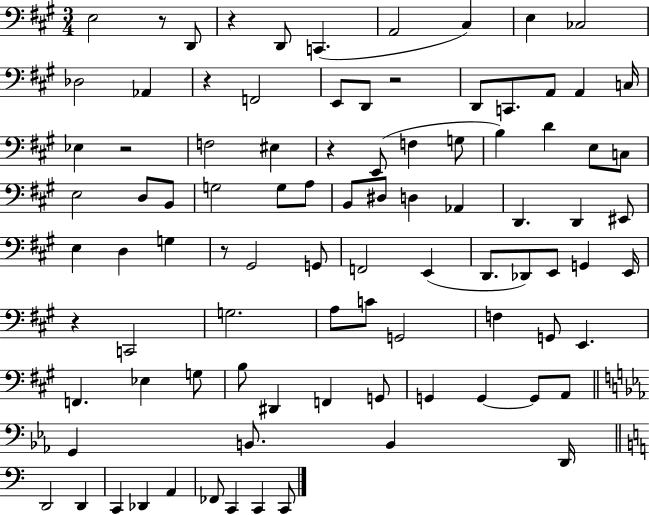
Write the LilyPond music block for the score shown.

{
  \clef bass
  \numericTimeSignature
  \time 3/4
  \key a \major
  e2 r8 d,8 | r4 d,8 c,4.( | a,2 cis4) | e4 ces2 | \break des2 aes,4 | r4 f,2 | e,8 d,8 r2 | d,8 c,8. a,8 a,4 c16 | \break ees4 r2 | f2 eis4 | r4 e,8( f4 g8 | b4) d'4 e8 c8 | \break e2 d8 b,8 | g2 g8 a8 | b,8 dis8 d4 aes,4 | d,4. d,4 eis,8 | \break e4 d4 g4 | r8 gis,2 g,8 | f,2 e,4( | d,8. des,8) e,8 g,4 e,16 | \break r4 c,2 | g2. | a8 c'8 g,2 | f4 g,8 e,4. | \break f,4. ees4 g8 | b8 dis,4 f,4 g,8 | g,4 g,4~ g,8 a,8 | \bar "||" \break \key ees \major g,4 b,8. b,4 d,16 | \bar "||" \break \key c \major d,2 d,4 | c,4 des,4 a,4 | fes,8 c,4 c,4 c,8 | \bar "|."
}